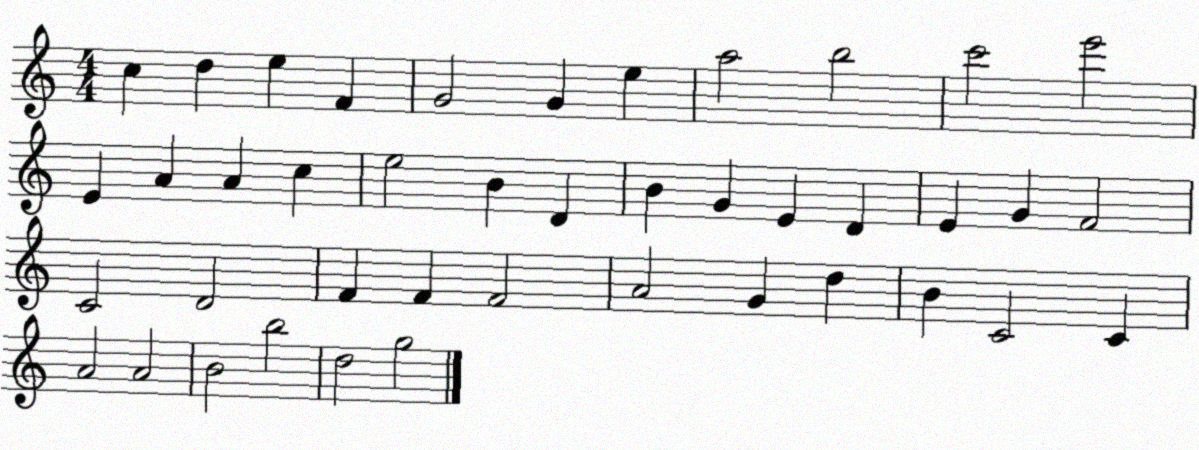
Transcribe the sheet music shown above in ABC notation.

X:1
T:
M:4/4
L:1/8
K:C
c2 d2 e2 F2 | G4 G2 e2 | a4 b4 | c'4 e'4 |
E2 A2 A2 c2 | e4 B2 D2 | B2 G2 E2 D2 | E2 G2 F4 |
C4 D4 | F2 F2 F4 | A4 G2 d2 | B2 C4 C2 |
A4 A4 | B4 b4 | d4 g4 |]